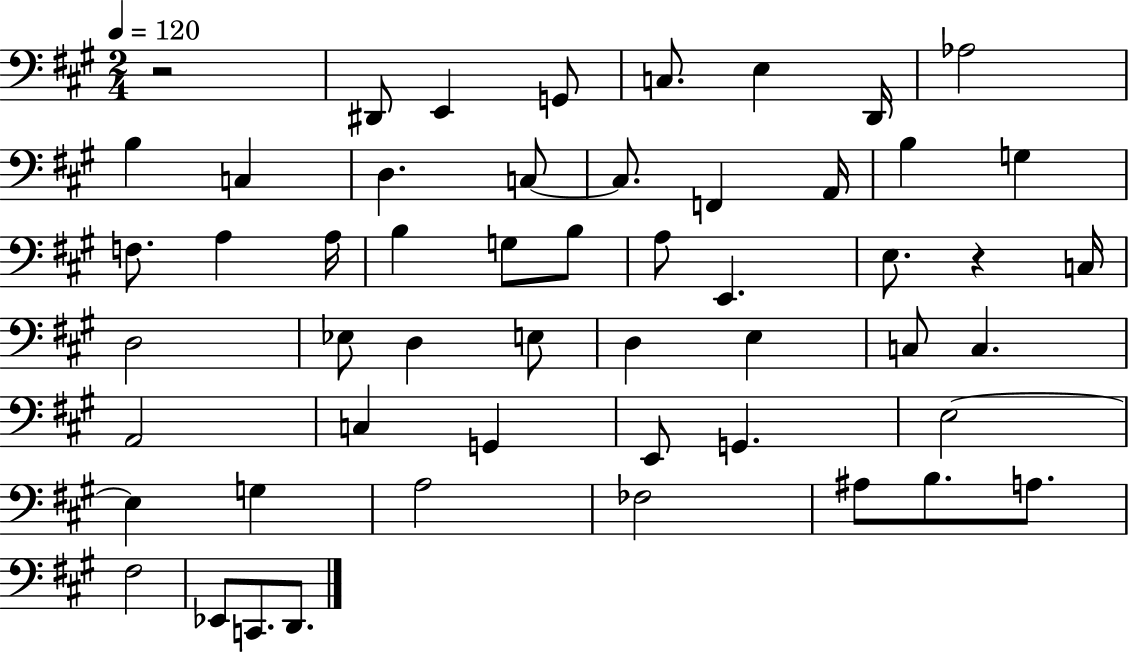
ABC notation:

X:1
T:
M:2/4
L:1/8
Q:1/4=120
K:A clef=bass
z4 | ^D,, E,,2 =G,, | =C,3/2 E,2 D,,/2 | _A,4 |
B,2 =C,2 | D,3 =C,- | =C,3/2 =F,,2 A,,/2 | B,2 =G,2 |
=F,3/2 A,2 A,/2 | B,2 =G, B, | A, E,,3 | E,3/2 z2 =C,/2 |
D,4 | _E, D,2 =E, | D,2 E,2 | =C, =C,3 |
A,,4 | =C,2 =G,,2 | E,, =G,,3 | E,4- |
E,2 =G,2 | A,4 | _F,4 | ^A, B,3/2 =A,3/2 |
F,4 | _E,, =C,,3/2 D,,3/2 |]